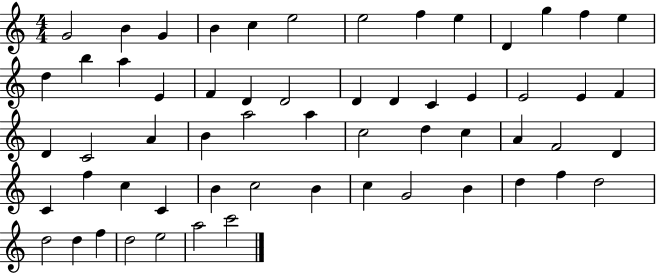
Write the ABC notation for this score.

X:1
T:
M:4/4
L:1/8
K:C
G4 B2 G2 | B2 c2 e4 | e4 f2 e2 | D2 g2 f2 e2 |
d2 b2 a2 E2 | F2 D2 D4 | D2 D2 C2 E2 | E4 E2 F2 |
D2 C4 A2 | B2 a4 a2 | c4 d2 c2 | A2 F4 D2 |
C2 f2 c2 C2 | B2 c4 B2 | c2 G4 B2 | d2 f2 d4 |
d4 d2 f2 | d4 e4 | a4 c'4 |]